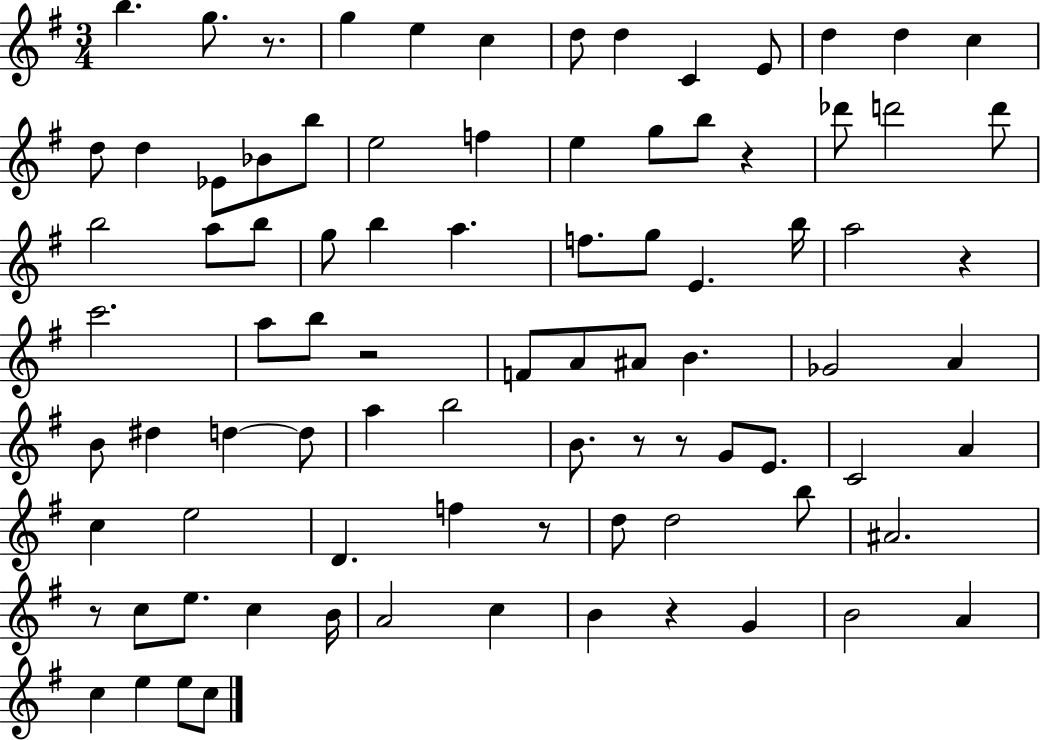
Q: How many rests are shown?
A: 9